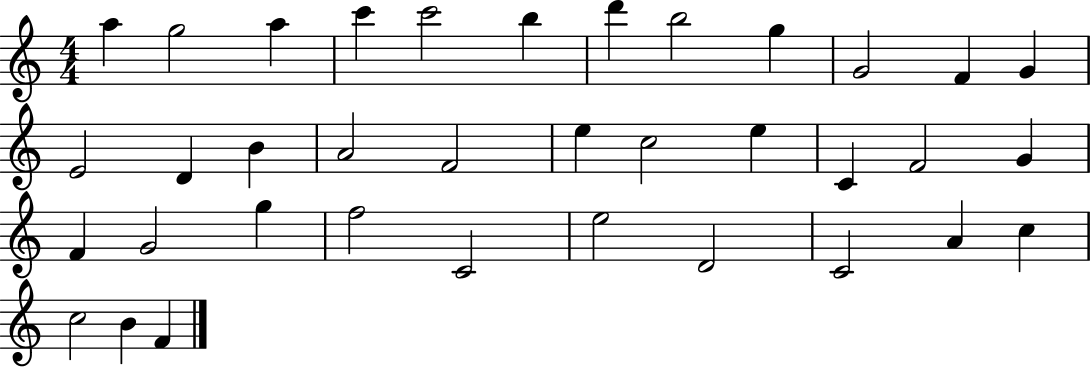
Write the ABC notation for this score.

X:1
T:
M:4/4
L:1/8
K:C
a2 g4 a2 | c'2 c'4 b2 | d'2 b4 g2 | G4 F2 G2 |
E4 D2 B2 | A4 F4 | e2 c4 e2 | C2 F4 G2 |
F2 G4 g2 | f4 C4 | e4 D4 | C4 A2 c2 |
c4 B2 F2 |]